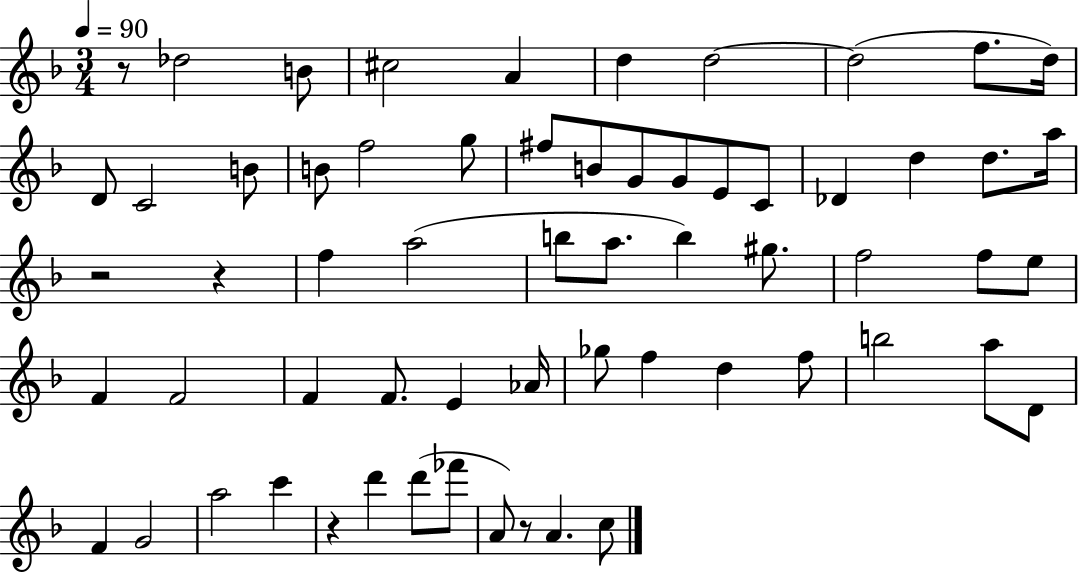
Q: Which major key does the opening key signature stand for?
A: F major